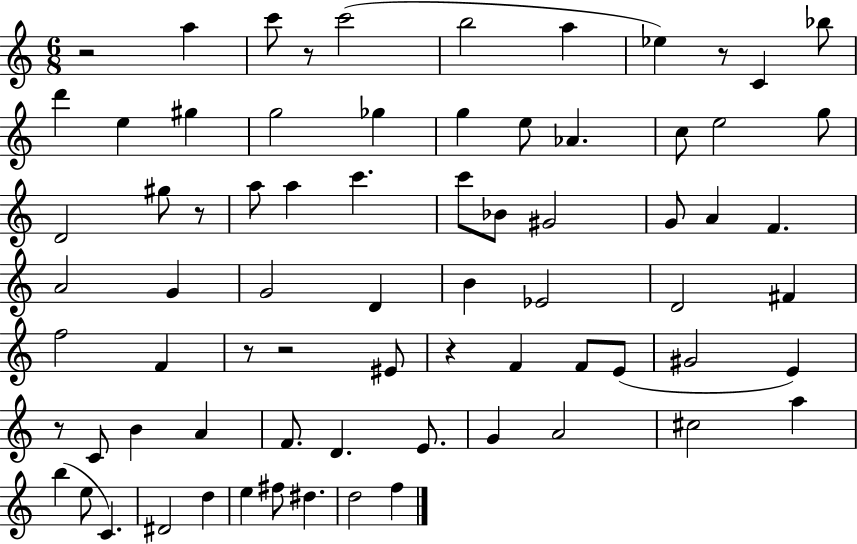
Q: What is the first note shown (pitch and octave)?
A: A5